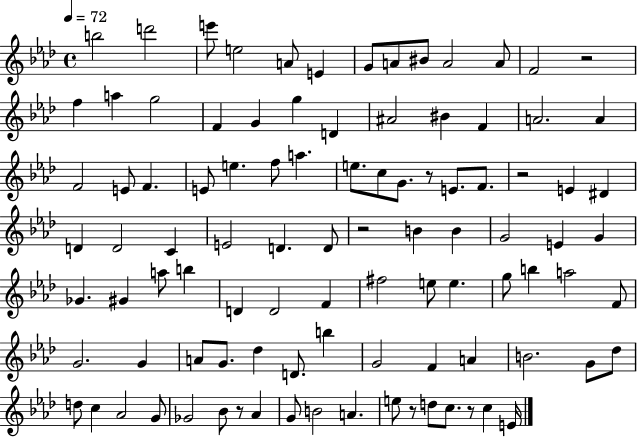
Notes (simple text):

B5/h D6/h E6/e E5/h A4/e E4/q G4/e A4/e B#4/e A4/h A4/e F4/h R/h F5/q A5/q G5/h F4/q G4/q G5/q D4/q A#4/h B#4/q F4/q A4/h. A4/q F4/h E4/e F4/q. E4/e E5/q. F5/e A5/q. E5/e. C5/e G4/e. R/e E4/e. F4/e. R/h E4/q D#4/q D4/q D4/h C4/q E4/h D4/q. D4/e R/h B4/q B4/q G4/h E4/q G4/q Gb4/q. G#4/q A5/e B5/q D4/q D4/h F4/q F#5/h E5/e E5/q. G5/e B5/q A5/h F4/e G4/h. G4/q A4/e G4/e. Db5/q D4/e. B5/q G4/h F4/q A4/q B4/h. G4/e Db5/e D5/e C5/q Ab4/h G4/e Gb4/h Bb4/e R/e Ab4/q G4/e B4/h A4/q. E5/e R/e D5/e C5/e. R/e C5/q E4/s